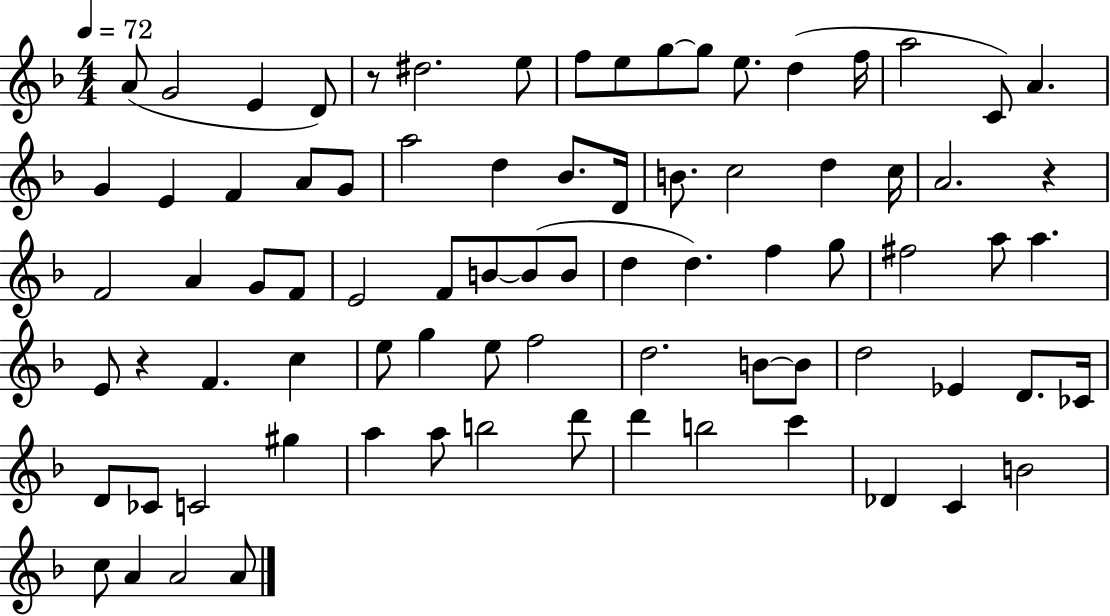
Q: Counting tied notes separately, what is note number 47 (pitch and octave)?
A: E4